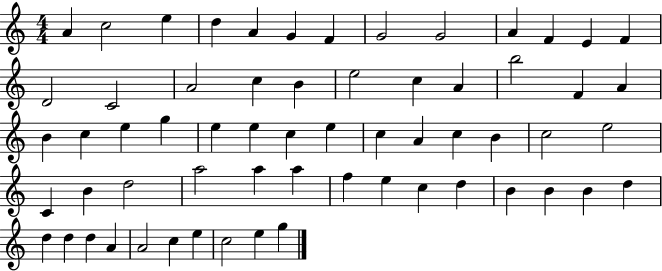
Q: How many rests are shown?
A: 0